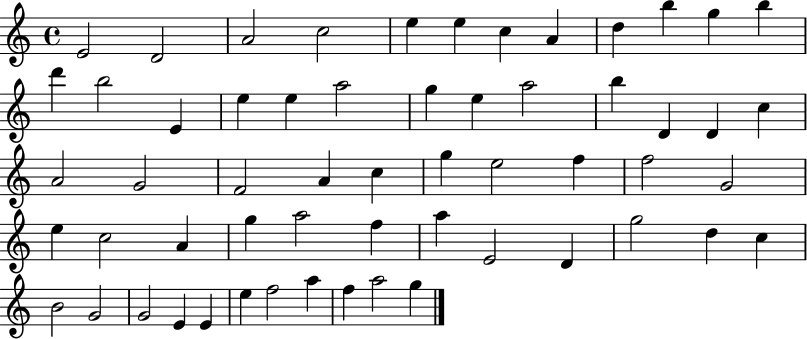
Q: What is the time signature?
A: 4/4